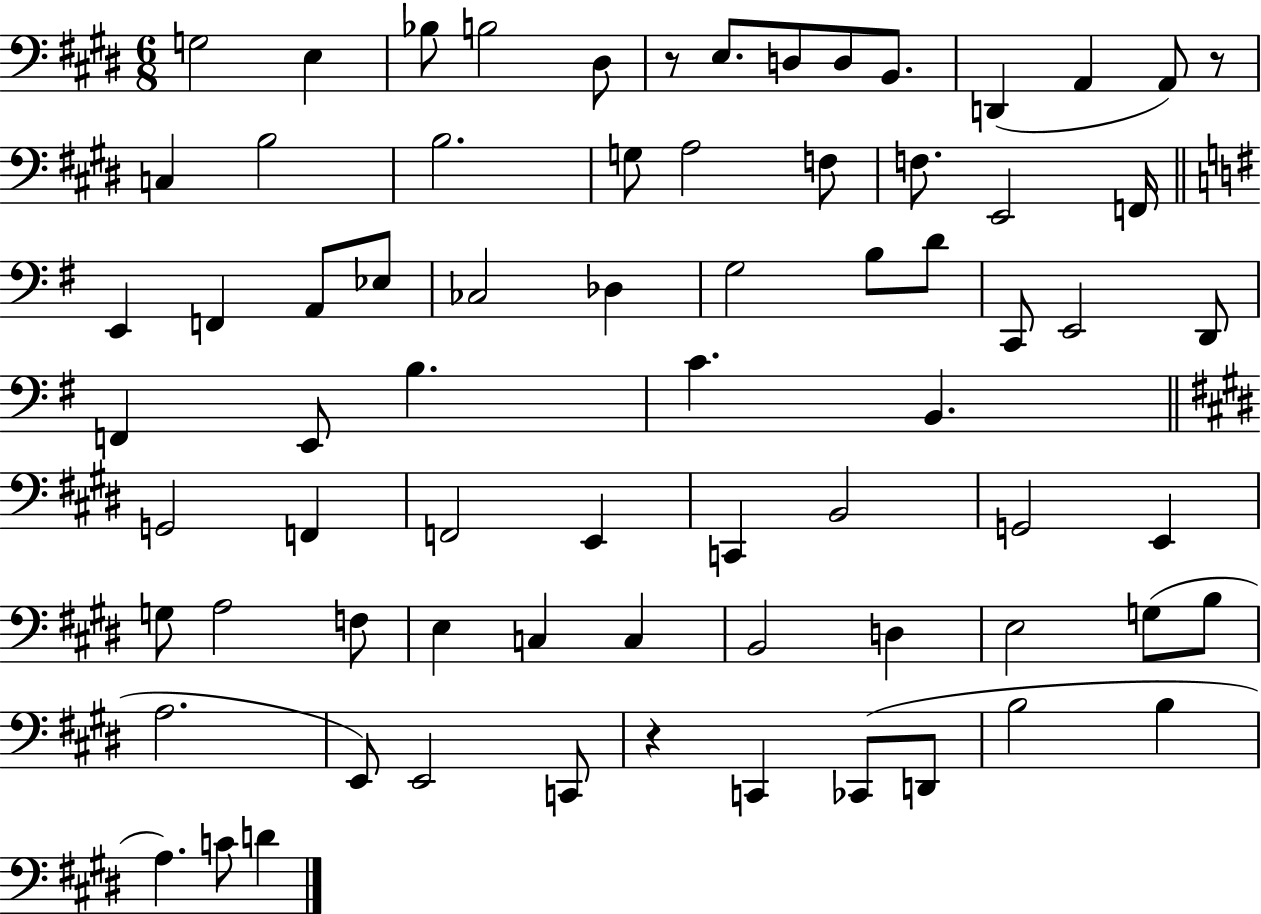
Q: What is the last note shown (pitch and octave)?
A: D4